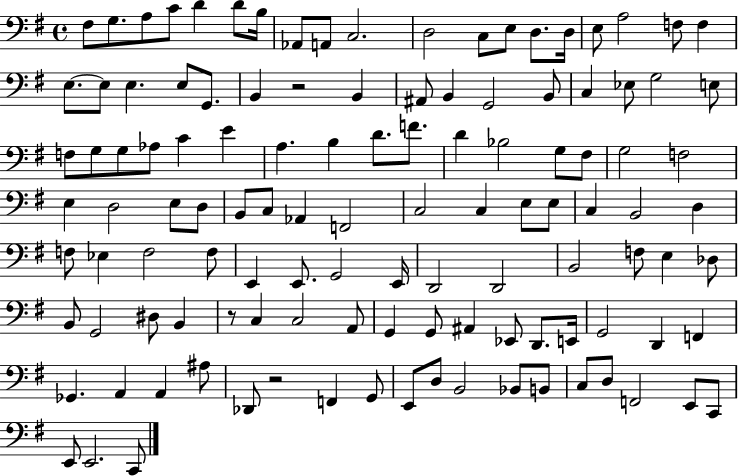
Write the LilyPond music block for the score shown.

{
  \clef bass
  \time 4/4
  \defaultTimeSignature
  \key g \major
  fis8 g8. a8 c'8 d'4 d'8 b16 | aes,8 a,8 c2. | d2 c8 e8 d8. d16 | e8 a2 f8 f4 | \break e8.~ e8 e4. e8 g,8. | b,4 r2 b,4 | ais,8 b,4 g,2 b,8 | c4 ees8 g2 e8 | \break f8 g8 g8 aes8 c'4 e'4 | a4. b4 d'8. f'8. | d'4 bes2 g8 fis8 | g2 f2 | \break e4 d2 e8 d8 | b,8 c8 aes,4 f,2 | c2 c4 e8 e8 | c4 b,2 d4 | \break f8 ees4 f2 f8 | e,4 e,8. g,2 e,16 | d,2 d,2 | b,2 f8 e4 des8 | \break b,8 g,2 dis8 b,4 | r8 c4 c2 a,8 | g,4 g,8 ais,4 ees,8 d,8. e,16 | g,2 d,4 f,4 | \break ges,4. a,4 a,4 ais8 | des,8 r2 f,4 g,8 | e,8 d8 b,2 bes,8 b,8 | c8 d8 f,2 e,8 c,8 | \break e,8 e,2. c,8 | \bar "|."
}